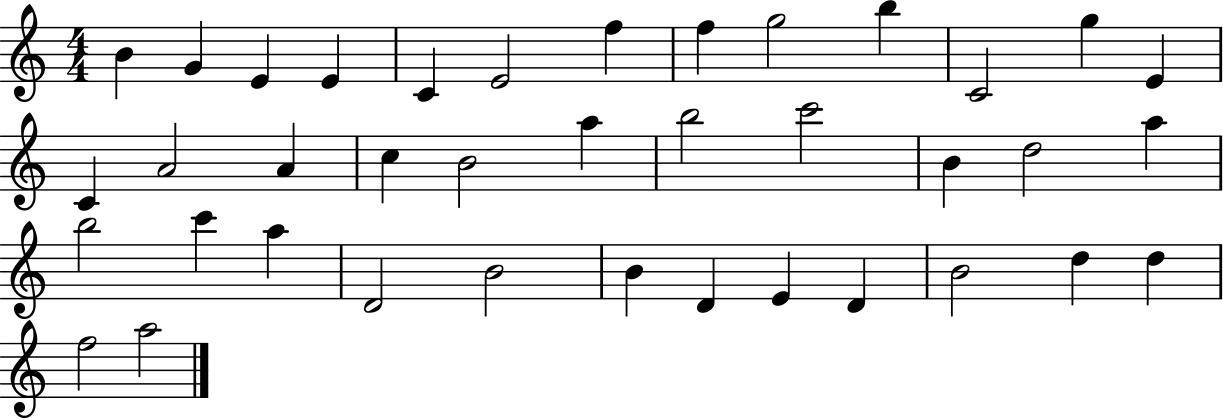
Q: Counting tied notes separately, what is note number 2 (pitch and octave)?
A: G4